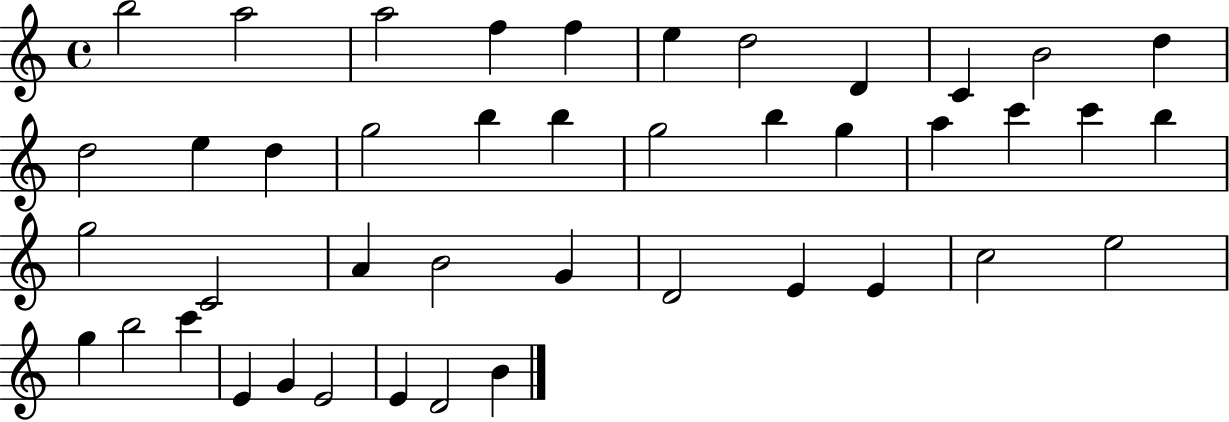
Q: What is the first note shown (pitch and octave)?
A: B5